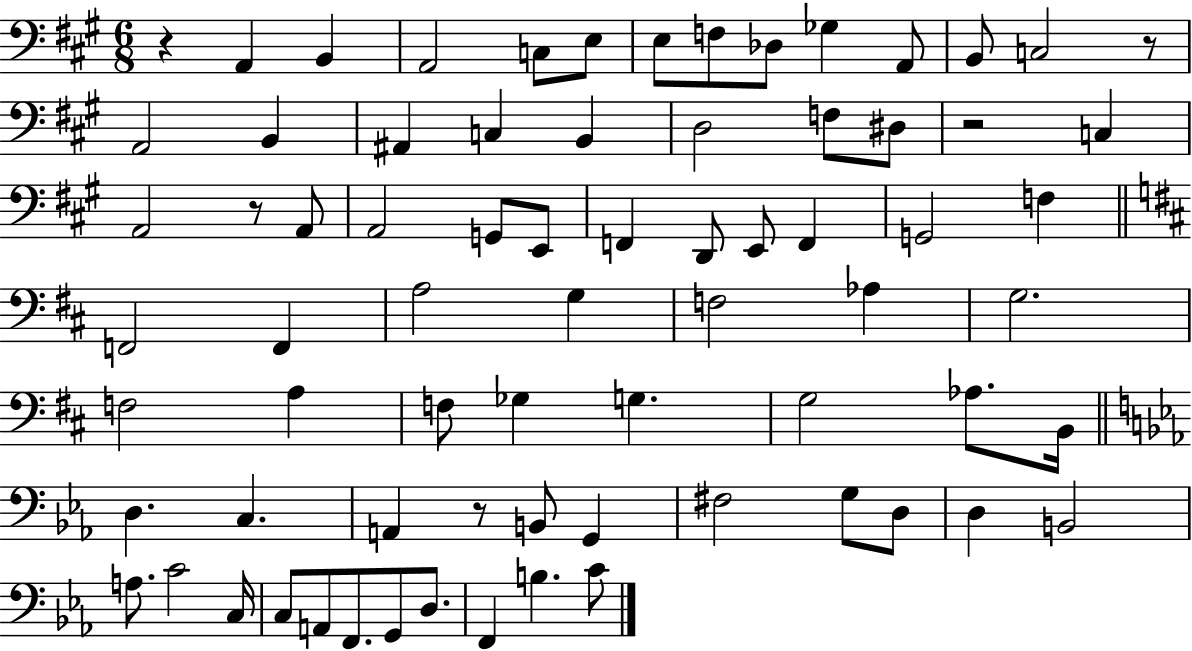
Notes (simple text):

R/q A2/q B2/q A2/h C3/e E3/e E3/e F3/e Db3/e Gb3/q A2/e B2/e C3/h R/e A2/h B2/q A#2/q C3/q B2/q D3/h F3/e D#3/e R/h C3/q A2/h R/e A2/e A2/h G2/e E2/e F2/q D2/e E2/e F2/q G2/h F3/q F2/h F2/q A3/h G3/q F3/h Ab3/q G3/h. F3/h A3/q F3/e Gb3/q G3/q. G3/h Ab3/e. B2/s D3/q. C3/q. A2/q R/e B2/e G2/q F#3/h G3/e D3/e D3/q B2/h A3/e. C4/h C3/s C3/e A2/e F2/e. G2/e D3/e. F2/q B3/q. C4/e